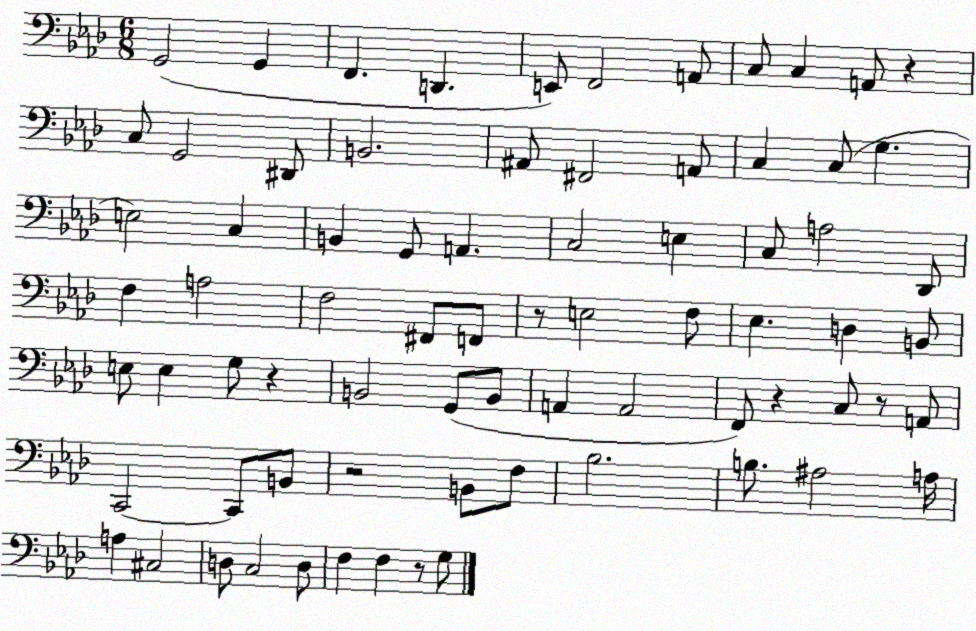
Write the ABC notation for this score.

X:1
T:
M:6/8
L:1/8
K:Ab clef=bass
(G,,4 G,,2 | F,,3 =D,,3 | =E,,) F,,4 =A,, | C, C,2 =A,, z2 |
C, G,,4 ^D,, | =B,,6 | ^A,, ^F,,4 =A,, | C,2 (C, G,3 |
=E,4) C,2 | =B,,2 G,, =A,,3 | C,4 =E,2 | C, =A,4 D,, |
F,2 =A,4 | F,4 ^F,, =F,, | z =E,4 F, | E,3 =D,2 =B,, |
=E, =E,2 G, z2 | =B,,4 (G,, =B,, | =A,,2 =A,,4 | F,,) z2 C, z =A,, |
C,,4- C,, =B,, | z4 =B,, F, | B,6 | =B,3/2 ^A,4 =A,/2 |
=A,2 ^C,4 | =D, C,4 =D, | F,2 F,2 z G, |]